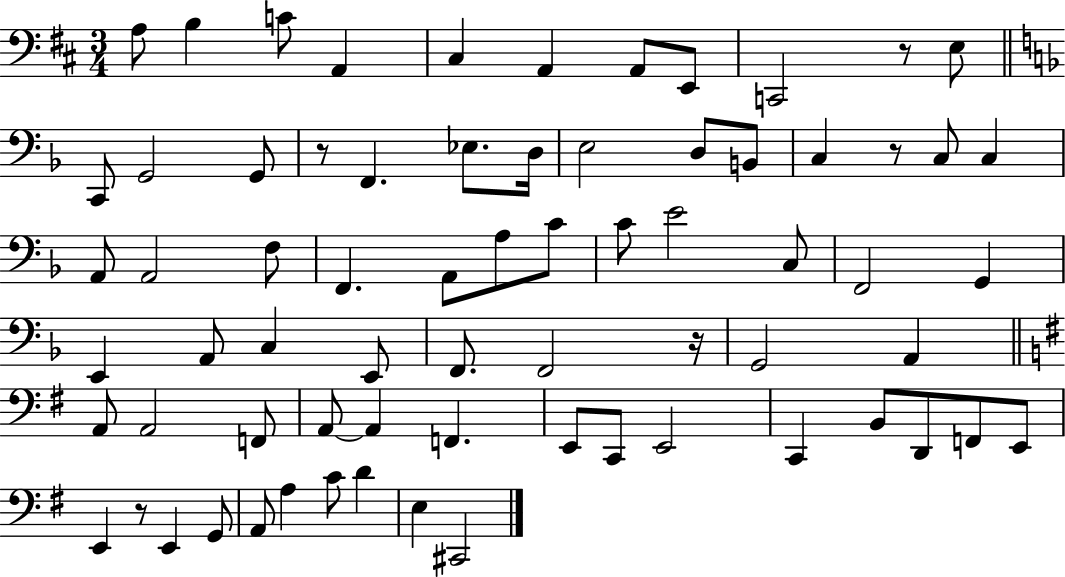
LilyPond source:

{
  \clef bass
  \numericTimeSignature
  \time 3/4
  \key d \major
  a8 b4 c'8 a,4 | cis4 a,4 a,8 e,8 | c,2 r8 e8 | \bar "||" \break \key f \major c,8 g,2 g,8 | r8 f,4. ees8. d16 | e2 d8 b,8 | c4 r8 c8 c4 | \break a,8 a,2 f8 | f,4. a,8 a8 c'8 | c'8 e'2 c8 | f,2 g,4 | \break e,4 a,8 c4 e,8 | f,8. f,2 r16 | g,2 a,4 | \bar "||" \break \key g \major a,8 a,2 f,8 | a,8~ a,4 f,4. | e,8 c,8 e,2 | c,4 b,8 d,8 f,8 e,8 | \break e,4 r8 e,4 g,8 | a,8 a4 c'8 d'4 | e4 cis,2 | \bar "|."
}